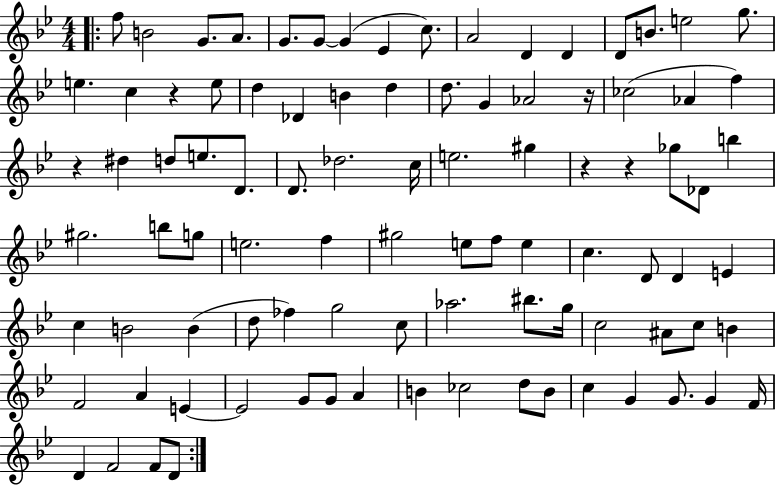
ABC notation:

X:1
T:
M:4/4
L:1/8
K:Bb
|: f =B4 G3/2 A3/2 | G3/2 G- (G2 E2 c3/2) | A4 D2 D2 | D =B3/2 =e4 g3/2 |
=e3 c2 z2 =e | d2 _D2 =B2 =d2 | d3/2 G2 _A4 z/2 | (_c4 _A2 f2) |
z2 ^d2 =d =e3/2 =D3/2 | D3/2 _d6 c/2 | =e6 ^g2 | z2 z2 _g _D =b2 |
^g6 =b =g | =e6 f2 | ^g4 =e f =e2 | c3 D D2 =E2 |
c2 =B4 (=B2 | d _f2) g4 c | _a6 ^b3/2 g/2 | c4 ^A c =B2 |
F4 A2 =E2- | =E4 G G A2 | =B2 _c4 d =B | c2 G2 G3/2 G2 F/2 |
D2 F4 F D :|